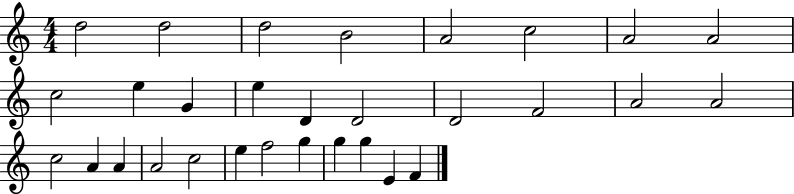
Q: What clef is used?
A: treble